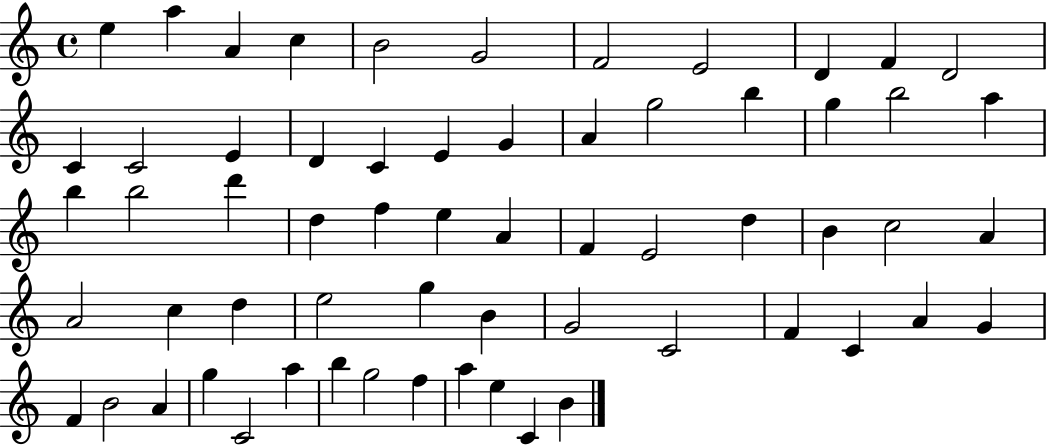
E5/q A5/q A4/q C5/q B4/h G4/h F4/h E4/h D4/q F4/q D4/h C4/q C4/h E4/q D4/q C4/q E4/q G4/q A4/q G5/h B5/q G5/q B5/h A5/q B5/q B5/h D6/q D5/q F5/q E5/q A4/q F4/q E4/h D5/q B4/q C5/h A4/q A4/h C5/q D5/q E5/h G5/q B4/q G4/h C4/h F4/q C4/q A4/q G4/q F4/q B4/h A4/q G5/q C4/h A5/q B5/q G5/h F5/q A5/q E5/q C4/q B4/q